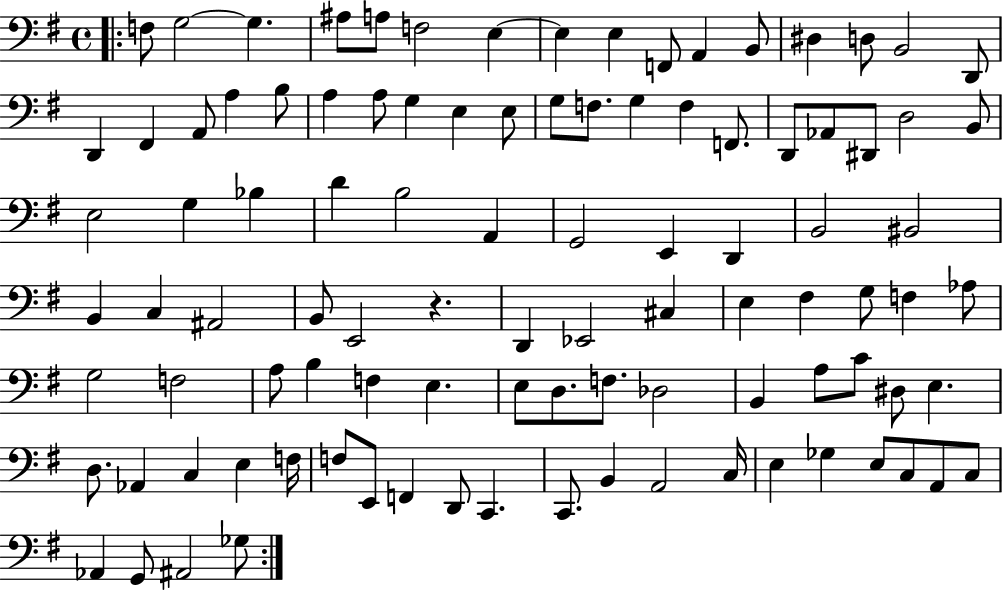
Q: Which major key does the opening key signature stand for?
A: G major